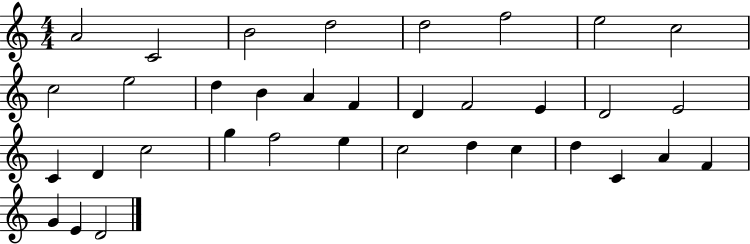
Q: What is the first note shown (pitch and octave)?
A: A4